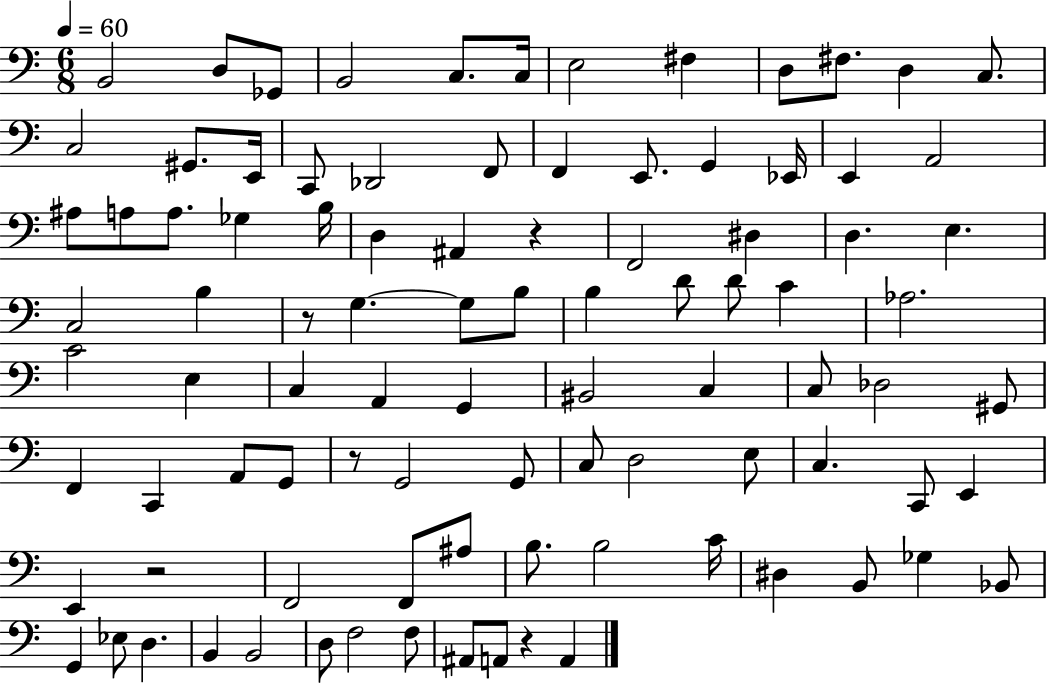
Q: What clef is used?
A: bass